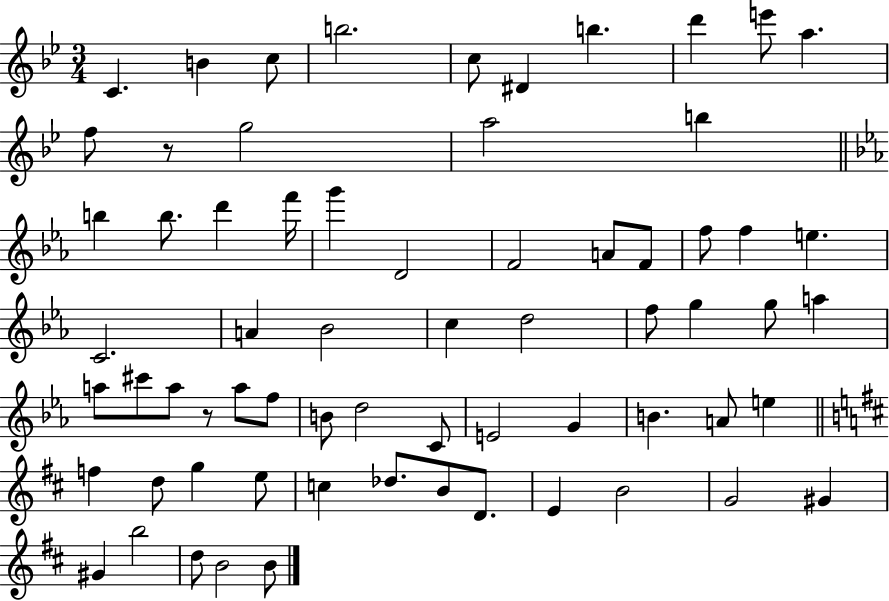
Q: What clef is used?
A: treble